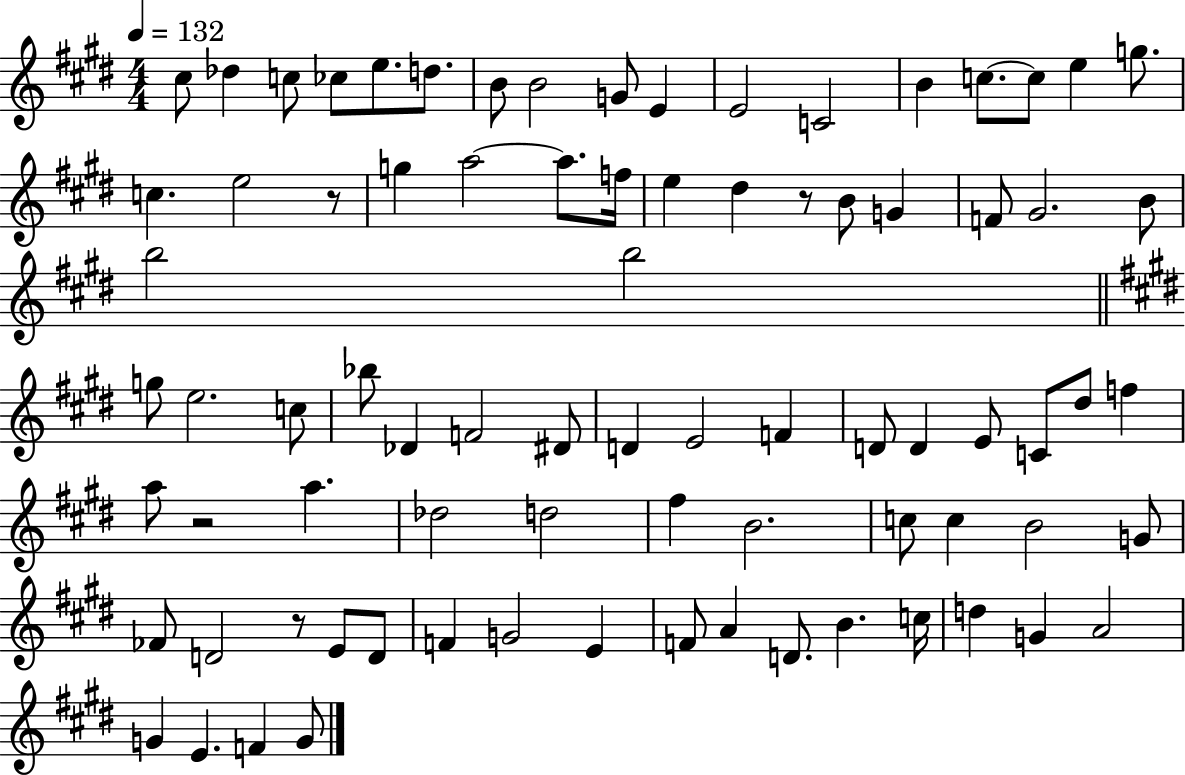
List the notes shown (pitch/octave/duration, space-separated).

C#5/e Db5/q C5/e Cb5/e E5/e. D5/e. B4/e B4/h G4/e E4/q E4/h C4/h B4/q C5/e. C5/e E5/q G5/e. C5/q. E5/h R/e G5/q A5/h A5/e. F5/s E5/q D#5/q R/e B4/e G4/q F4/e G#4/h. B4/e B5/h B5/h G5/e E5/h. C5/e Bb5/e Db4/q F4/h D#4/e D4/q E4/h F4/q D4/e D4/q E4/e C4/e D#5/e F5/q A5/e R/h A5/q. Db5/h D5/h F#5/q B4/h. C5/e C5/q B4/h G4/e Fb4/e D4/h R/e E4/e D4/e F4/q G4/h E4/q F4/e A4/q D4/e. B4/q. C5/s D5/q G4/q A4/h G4/q E4/q. F4/q G4/e